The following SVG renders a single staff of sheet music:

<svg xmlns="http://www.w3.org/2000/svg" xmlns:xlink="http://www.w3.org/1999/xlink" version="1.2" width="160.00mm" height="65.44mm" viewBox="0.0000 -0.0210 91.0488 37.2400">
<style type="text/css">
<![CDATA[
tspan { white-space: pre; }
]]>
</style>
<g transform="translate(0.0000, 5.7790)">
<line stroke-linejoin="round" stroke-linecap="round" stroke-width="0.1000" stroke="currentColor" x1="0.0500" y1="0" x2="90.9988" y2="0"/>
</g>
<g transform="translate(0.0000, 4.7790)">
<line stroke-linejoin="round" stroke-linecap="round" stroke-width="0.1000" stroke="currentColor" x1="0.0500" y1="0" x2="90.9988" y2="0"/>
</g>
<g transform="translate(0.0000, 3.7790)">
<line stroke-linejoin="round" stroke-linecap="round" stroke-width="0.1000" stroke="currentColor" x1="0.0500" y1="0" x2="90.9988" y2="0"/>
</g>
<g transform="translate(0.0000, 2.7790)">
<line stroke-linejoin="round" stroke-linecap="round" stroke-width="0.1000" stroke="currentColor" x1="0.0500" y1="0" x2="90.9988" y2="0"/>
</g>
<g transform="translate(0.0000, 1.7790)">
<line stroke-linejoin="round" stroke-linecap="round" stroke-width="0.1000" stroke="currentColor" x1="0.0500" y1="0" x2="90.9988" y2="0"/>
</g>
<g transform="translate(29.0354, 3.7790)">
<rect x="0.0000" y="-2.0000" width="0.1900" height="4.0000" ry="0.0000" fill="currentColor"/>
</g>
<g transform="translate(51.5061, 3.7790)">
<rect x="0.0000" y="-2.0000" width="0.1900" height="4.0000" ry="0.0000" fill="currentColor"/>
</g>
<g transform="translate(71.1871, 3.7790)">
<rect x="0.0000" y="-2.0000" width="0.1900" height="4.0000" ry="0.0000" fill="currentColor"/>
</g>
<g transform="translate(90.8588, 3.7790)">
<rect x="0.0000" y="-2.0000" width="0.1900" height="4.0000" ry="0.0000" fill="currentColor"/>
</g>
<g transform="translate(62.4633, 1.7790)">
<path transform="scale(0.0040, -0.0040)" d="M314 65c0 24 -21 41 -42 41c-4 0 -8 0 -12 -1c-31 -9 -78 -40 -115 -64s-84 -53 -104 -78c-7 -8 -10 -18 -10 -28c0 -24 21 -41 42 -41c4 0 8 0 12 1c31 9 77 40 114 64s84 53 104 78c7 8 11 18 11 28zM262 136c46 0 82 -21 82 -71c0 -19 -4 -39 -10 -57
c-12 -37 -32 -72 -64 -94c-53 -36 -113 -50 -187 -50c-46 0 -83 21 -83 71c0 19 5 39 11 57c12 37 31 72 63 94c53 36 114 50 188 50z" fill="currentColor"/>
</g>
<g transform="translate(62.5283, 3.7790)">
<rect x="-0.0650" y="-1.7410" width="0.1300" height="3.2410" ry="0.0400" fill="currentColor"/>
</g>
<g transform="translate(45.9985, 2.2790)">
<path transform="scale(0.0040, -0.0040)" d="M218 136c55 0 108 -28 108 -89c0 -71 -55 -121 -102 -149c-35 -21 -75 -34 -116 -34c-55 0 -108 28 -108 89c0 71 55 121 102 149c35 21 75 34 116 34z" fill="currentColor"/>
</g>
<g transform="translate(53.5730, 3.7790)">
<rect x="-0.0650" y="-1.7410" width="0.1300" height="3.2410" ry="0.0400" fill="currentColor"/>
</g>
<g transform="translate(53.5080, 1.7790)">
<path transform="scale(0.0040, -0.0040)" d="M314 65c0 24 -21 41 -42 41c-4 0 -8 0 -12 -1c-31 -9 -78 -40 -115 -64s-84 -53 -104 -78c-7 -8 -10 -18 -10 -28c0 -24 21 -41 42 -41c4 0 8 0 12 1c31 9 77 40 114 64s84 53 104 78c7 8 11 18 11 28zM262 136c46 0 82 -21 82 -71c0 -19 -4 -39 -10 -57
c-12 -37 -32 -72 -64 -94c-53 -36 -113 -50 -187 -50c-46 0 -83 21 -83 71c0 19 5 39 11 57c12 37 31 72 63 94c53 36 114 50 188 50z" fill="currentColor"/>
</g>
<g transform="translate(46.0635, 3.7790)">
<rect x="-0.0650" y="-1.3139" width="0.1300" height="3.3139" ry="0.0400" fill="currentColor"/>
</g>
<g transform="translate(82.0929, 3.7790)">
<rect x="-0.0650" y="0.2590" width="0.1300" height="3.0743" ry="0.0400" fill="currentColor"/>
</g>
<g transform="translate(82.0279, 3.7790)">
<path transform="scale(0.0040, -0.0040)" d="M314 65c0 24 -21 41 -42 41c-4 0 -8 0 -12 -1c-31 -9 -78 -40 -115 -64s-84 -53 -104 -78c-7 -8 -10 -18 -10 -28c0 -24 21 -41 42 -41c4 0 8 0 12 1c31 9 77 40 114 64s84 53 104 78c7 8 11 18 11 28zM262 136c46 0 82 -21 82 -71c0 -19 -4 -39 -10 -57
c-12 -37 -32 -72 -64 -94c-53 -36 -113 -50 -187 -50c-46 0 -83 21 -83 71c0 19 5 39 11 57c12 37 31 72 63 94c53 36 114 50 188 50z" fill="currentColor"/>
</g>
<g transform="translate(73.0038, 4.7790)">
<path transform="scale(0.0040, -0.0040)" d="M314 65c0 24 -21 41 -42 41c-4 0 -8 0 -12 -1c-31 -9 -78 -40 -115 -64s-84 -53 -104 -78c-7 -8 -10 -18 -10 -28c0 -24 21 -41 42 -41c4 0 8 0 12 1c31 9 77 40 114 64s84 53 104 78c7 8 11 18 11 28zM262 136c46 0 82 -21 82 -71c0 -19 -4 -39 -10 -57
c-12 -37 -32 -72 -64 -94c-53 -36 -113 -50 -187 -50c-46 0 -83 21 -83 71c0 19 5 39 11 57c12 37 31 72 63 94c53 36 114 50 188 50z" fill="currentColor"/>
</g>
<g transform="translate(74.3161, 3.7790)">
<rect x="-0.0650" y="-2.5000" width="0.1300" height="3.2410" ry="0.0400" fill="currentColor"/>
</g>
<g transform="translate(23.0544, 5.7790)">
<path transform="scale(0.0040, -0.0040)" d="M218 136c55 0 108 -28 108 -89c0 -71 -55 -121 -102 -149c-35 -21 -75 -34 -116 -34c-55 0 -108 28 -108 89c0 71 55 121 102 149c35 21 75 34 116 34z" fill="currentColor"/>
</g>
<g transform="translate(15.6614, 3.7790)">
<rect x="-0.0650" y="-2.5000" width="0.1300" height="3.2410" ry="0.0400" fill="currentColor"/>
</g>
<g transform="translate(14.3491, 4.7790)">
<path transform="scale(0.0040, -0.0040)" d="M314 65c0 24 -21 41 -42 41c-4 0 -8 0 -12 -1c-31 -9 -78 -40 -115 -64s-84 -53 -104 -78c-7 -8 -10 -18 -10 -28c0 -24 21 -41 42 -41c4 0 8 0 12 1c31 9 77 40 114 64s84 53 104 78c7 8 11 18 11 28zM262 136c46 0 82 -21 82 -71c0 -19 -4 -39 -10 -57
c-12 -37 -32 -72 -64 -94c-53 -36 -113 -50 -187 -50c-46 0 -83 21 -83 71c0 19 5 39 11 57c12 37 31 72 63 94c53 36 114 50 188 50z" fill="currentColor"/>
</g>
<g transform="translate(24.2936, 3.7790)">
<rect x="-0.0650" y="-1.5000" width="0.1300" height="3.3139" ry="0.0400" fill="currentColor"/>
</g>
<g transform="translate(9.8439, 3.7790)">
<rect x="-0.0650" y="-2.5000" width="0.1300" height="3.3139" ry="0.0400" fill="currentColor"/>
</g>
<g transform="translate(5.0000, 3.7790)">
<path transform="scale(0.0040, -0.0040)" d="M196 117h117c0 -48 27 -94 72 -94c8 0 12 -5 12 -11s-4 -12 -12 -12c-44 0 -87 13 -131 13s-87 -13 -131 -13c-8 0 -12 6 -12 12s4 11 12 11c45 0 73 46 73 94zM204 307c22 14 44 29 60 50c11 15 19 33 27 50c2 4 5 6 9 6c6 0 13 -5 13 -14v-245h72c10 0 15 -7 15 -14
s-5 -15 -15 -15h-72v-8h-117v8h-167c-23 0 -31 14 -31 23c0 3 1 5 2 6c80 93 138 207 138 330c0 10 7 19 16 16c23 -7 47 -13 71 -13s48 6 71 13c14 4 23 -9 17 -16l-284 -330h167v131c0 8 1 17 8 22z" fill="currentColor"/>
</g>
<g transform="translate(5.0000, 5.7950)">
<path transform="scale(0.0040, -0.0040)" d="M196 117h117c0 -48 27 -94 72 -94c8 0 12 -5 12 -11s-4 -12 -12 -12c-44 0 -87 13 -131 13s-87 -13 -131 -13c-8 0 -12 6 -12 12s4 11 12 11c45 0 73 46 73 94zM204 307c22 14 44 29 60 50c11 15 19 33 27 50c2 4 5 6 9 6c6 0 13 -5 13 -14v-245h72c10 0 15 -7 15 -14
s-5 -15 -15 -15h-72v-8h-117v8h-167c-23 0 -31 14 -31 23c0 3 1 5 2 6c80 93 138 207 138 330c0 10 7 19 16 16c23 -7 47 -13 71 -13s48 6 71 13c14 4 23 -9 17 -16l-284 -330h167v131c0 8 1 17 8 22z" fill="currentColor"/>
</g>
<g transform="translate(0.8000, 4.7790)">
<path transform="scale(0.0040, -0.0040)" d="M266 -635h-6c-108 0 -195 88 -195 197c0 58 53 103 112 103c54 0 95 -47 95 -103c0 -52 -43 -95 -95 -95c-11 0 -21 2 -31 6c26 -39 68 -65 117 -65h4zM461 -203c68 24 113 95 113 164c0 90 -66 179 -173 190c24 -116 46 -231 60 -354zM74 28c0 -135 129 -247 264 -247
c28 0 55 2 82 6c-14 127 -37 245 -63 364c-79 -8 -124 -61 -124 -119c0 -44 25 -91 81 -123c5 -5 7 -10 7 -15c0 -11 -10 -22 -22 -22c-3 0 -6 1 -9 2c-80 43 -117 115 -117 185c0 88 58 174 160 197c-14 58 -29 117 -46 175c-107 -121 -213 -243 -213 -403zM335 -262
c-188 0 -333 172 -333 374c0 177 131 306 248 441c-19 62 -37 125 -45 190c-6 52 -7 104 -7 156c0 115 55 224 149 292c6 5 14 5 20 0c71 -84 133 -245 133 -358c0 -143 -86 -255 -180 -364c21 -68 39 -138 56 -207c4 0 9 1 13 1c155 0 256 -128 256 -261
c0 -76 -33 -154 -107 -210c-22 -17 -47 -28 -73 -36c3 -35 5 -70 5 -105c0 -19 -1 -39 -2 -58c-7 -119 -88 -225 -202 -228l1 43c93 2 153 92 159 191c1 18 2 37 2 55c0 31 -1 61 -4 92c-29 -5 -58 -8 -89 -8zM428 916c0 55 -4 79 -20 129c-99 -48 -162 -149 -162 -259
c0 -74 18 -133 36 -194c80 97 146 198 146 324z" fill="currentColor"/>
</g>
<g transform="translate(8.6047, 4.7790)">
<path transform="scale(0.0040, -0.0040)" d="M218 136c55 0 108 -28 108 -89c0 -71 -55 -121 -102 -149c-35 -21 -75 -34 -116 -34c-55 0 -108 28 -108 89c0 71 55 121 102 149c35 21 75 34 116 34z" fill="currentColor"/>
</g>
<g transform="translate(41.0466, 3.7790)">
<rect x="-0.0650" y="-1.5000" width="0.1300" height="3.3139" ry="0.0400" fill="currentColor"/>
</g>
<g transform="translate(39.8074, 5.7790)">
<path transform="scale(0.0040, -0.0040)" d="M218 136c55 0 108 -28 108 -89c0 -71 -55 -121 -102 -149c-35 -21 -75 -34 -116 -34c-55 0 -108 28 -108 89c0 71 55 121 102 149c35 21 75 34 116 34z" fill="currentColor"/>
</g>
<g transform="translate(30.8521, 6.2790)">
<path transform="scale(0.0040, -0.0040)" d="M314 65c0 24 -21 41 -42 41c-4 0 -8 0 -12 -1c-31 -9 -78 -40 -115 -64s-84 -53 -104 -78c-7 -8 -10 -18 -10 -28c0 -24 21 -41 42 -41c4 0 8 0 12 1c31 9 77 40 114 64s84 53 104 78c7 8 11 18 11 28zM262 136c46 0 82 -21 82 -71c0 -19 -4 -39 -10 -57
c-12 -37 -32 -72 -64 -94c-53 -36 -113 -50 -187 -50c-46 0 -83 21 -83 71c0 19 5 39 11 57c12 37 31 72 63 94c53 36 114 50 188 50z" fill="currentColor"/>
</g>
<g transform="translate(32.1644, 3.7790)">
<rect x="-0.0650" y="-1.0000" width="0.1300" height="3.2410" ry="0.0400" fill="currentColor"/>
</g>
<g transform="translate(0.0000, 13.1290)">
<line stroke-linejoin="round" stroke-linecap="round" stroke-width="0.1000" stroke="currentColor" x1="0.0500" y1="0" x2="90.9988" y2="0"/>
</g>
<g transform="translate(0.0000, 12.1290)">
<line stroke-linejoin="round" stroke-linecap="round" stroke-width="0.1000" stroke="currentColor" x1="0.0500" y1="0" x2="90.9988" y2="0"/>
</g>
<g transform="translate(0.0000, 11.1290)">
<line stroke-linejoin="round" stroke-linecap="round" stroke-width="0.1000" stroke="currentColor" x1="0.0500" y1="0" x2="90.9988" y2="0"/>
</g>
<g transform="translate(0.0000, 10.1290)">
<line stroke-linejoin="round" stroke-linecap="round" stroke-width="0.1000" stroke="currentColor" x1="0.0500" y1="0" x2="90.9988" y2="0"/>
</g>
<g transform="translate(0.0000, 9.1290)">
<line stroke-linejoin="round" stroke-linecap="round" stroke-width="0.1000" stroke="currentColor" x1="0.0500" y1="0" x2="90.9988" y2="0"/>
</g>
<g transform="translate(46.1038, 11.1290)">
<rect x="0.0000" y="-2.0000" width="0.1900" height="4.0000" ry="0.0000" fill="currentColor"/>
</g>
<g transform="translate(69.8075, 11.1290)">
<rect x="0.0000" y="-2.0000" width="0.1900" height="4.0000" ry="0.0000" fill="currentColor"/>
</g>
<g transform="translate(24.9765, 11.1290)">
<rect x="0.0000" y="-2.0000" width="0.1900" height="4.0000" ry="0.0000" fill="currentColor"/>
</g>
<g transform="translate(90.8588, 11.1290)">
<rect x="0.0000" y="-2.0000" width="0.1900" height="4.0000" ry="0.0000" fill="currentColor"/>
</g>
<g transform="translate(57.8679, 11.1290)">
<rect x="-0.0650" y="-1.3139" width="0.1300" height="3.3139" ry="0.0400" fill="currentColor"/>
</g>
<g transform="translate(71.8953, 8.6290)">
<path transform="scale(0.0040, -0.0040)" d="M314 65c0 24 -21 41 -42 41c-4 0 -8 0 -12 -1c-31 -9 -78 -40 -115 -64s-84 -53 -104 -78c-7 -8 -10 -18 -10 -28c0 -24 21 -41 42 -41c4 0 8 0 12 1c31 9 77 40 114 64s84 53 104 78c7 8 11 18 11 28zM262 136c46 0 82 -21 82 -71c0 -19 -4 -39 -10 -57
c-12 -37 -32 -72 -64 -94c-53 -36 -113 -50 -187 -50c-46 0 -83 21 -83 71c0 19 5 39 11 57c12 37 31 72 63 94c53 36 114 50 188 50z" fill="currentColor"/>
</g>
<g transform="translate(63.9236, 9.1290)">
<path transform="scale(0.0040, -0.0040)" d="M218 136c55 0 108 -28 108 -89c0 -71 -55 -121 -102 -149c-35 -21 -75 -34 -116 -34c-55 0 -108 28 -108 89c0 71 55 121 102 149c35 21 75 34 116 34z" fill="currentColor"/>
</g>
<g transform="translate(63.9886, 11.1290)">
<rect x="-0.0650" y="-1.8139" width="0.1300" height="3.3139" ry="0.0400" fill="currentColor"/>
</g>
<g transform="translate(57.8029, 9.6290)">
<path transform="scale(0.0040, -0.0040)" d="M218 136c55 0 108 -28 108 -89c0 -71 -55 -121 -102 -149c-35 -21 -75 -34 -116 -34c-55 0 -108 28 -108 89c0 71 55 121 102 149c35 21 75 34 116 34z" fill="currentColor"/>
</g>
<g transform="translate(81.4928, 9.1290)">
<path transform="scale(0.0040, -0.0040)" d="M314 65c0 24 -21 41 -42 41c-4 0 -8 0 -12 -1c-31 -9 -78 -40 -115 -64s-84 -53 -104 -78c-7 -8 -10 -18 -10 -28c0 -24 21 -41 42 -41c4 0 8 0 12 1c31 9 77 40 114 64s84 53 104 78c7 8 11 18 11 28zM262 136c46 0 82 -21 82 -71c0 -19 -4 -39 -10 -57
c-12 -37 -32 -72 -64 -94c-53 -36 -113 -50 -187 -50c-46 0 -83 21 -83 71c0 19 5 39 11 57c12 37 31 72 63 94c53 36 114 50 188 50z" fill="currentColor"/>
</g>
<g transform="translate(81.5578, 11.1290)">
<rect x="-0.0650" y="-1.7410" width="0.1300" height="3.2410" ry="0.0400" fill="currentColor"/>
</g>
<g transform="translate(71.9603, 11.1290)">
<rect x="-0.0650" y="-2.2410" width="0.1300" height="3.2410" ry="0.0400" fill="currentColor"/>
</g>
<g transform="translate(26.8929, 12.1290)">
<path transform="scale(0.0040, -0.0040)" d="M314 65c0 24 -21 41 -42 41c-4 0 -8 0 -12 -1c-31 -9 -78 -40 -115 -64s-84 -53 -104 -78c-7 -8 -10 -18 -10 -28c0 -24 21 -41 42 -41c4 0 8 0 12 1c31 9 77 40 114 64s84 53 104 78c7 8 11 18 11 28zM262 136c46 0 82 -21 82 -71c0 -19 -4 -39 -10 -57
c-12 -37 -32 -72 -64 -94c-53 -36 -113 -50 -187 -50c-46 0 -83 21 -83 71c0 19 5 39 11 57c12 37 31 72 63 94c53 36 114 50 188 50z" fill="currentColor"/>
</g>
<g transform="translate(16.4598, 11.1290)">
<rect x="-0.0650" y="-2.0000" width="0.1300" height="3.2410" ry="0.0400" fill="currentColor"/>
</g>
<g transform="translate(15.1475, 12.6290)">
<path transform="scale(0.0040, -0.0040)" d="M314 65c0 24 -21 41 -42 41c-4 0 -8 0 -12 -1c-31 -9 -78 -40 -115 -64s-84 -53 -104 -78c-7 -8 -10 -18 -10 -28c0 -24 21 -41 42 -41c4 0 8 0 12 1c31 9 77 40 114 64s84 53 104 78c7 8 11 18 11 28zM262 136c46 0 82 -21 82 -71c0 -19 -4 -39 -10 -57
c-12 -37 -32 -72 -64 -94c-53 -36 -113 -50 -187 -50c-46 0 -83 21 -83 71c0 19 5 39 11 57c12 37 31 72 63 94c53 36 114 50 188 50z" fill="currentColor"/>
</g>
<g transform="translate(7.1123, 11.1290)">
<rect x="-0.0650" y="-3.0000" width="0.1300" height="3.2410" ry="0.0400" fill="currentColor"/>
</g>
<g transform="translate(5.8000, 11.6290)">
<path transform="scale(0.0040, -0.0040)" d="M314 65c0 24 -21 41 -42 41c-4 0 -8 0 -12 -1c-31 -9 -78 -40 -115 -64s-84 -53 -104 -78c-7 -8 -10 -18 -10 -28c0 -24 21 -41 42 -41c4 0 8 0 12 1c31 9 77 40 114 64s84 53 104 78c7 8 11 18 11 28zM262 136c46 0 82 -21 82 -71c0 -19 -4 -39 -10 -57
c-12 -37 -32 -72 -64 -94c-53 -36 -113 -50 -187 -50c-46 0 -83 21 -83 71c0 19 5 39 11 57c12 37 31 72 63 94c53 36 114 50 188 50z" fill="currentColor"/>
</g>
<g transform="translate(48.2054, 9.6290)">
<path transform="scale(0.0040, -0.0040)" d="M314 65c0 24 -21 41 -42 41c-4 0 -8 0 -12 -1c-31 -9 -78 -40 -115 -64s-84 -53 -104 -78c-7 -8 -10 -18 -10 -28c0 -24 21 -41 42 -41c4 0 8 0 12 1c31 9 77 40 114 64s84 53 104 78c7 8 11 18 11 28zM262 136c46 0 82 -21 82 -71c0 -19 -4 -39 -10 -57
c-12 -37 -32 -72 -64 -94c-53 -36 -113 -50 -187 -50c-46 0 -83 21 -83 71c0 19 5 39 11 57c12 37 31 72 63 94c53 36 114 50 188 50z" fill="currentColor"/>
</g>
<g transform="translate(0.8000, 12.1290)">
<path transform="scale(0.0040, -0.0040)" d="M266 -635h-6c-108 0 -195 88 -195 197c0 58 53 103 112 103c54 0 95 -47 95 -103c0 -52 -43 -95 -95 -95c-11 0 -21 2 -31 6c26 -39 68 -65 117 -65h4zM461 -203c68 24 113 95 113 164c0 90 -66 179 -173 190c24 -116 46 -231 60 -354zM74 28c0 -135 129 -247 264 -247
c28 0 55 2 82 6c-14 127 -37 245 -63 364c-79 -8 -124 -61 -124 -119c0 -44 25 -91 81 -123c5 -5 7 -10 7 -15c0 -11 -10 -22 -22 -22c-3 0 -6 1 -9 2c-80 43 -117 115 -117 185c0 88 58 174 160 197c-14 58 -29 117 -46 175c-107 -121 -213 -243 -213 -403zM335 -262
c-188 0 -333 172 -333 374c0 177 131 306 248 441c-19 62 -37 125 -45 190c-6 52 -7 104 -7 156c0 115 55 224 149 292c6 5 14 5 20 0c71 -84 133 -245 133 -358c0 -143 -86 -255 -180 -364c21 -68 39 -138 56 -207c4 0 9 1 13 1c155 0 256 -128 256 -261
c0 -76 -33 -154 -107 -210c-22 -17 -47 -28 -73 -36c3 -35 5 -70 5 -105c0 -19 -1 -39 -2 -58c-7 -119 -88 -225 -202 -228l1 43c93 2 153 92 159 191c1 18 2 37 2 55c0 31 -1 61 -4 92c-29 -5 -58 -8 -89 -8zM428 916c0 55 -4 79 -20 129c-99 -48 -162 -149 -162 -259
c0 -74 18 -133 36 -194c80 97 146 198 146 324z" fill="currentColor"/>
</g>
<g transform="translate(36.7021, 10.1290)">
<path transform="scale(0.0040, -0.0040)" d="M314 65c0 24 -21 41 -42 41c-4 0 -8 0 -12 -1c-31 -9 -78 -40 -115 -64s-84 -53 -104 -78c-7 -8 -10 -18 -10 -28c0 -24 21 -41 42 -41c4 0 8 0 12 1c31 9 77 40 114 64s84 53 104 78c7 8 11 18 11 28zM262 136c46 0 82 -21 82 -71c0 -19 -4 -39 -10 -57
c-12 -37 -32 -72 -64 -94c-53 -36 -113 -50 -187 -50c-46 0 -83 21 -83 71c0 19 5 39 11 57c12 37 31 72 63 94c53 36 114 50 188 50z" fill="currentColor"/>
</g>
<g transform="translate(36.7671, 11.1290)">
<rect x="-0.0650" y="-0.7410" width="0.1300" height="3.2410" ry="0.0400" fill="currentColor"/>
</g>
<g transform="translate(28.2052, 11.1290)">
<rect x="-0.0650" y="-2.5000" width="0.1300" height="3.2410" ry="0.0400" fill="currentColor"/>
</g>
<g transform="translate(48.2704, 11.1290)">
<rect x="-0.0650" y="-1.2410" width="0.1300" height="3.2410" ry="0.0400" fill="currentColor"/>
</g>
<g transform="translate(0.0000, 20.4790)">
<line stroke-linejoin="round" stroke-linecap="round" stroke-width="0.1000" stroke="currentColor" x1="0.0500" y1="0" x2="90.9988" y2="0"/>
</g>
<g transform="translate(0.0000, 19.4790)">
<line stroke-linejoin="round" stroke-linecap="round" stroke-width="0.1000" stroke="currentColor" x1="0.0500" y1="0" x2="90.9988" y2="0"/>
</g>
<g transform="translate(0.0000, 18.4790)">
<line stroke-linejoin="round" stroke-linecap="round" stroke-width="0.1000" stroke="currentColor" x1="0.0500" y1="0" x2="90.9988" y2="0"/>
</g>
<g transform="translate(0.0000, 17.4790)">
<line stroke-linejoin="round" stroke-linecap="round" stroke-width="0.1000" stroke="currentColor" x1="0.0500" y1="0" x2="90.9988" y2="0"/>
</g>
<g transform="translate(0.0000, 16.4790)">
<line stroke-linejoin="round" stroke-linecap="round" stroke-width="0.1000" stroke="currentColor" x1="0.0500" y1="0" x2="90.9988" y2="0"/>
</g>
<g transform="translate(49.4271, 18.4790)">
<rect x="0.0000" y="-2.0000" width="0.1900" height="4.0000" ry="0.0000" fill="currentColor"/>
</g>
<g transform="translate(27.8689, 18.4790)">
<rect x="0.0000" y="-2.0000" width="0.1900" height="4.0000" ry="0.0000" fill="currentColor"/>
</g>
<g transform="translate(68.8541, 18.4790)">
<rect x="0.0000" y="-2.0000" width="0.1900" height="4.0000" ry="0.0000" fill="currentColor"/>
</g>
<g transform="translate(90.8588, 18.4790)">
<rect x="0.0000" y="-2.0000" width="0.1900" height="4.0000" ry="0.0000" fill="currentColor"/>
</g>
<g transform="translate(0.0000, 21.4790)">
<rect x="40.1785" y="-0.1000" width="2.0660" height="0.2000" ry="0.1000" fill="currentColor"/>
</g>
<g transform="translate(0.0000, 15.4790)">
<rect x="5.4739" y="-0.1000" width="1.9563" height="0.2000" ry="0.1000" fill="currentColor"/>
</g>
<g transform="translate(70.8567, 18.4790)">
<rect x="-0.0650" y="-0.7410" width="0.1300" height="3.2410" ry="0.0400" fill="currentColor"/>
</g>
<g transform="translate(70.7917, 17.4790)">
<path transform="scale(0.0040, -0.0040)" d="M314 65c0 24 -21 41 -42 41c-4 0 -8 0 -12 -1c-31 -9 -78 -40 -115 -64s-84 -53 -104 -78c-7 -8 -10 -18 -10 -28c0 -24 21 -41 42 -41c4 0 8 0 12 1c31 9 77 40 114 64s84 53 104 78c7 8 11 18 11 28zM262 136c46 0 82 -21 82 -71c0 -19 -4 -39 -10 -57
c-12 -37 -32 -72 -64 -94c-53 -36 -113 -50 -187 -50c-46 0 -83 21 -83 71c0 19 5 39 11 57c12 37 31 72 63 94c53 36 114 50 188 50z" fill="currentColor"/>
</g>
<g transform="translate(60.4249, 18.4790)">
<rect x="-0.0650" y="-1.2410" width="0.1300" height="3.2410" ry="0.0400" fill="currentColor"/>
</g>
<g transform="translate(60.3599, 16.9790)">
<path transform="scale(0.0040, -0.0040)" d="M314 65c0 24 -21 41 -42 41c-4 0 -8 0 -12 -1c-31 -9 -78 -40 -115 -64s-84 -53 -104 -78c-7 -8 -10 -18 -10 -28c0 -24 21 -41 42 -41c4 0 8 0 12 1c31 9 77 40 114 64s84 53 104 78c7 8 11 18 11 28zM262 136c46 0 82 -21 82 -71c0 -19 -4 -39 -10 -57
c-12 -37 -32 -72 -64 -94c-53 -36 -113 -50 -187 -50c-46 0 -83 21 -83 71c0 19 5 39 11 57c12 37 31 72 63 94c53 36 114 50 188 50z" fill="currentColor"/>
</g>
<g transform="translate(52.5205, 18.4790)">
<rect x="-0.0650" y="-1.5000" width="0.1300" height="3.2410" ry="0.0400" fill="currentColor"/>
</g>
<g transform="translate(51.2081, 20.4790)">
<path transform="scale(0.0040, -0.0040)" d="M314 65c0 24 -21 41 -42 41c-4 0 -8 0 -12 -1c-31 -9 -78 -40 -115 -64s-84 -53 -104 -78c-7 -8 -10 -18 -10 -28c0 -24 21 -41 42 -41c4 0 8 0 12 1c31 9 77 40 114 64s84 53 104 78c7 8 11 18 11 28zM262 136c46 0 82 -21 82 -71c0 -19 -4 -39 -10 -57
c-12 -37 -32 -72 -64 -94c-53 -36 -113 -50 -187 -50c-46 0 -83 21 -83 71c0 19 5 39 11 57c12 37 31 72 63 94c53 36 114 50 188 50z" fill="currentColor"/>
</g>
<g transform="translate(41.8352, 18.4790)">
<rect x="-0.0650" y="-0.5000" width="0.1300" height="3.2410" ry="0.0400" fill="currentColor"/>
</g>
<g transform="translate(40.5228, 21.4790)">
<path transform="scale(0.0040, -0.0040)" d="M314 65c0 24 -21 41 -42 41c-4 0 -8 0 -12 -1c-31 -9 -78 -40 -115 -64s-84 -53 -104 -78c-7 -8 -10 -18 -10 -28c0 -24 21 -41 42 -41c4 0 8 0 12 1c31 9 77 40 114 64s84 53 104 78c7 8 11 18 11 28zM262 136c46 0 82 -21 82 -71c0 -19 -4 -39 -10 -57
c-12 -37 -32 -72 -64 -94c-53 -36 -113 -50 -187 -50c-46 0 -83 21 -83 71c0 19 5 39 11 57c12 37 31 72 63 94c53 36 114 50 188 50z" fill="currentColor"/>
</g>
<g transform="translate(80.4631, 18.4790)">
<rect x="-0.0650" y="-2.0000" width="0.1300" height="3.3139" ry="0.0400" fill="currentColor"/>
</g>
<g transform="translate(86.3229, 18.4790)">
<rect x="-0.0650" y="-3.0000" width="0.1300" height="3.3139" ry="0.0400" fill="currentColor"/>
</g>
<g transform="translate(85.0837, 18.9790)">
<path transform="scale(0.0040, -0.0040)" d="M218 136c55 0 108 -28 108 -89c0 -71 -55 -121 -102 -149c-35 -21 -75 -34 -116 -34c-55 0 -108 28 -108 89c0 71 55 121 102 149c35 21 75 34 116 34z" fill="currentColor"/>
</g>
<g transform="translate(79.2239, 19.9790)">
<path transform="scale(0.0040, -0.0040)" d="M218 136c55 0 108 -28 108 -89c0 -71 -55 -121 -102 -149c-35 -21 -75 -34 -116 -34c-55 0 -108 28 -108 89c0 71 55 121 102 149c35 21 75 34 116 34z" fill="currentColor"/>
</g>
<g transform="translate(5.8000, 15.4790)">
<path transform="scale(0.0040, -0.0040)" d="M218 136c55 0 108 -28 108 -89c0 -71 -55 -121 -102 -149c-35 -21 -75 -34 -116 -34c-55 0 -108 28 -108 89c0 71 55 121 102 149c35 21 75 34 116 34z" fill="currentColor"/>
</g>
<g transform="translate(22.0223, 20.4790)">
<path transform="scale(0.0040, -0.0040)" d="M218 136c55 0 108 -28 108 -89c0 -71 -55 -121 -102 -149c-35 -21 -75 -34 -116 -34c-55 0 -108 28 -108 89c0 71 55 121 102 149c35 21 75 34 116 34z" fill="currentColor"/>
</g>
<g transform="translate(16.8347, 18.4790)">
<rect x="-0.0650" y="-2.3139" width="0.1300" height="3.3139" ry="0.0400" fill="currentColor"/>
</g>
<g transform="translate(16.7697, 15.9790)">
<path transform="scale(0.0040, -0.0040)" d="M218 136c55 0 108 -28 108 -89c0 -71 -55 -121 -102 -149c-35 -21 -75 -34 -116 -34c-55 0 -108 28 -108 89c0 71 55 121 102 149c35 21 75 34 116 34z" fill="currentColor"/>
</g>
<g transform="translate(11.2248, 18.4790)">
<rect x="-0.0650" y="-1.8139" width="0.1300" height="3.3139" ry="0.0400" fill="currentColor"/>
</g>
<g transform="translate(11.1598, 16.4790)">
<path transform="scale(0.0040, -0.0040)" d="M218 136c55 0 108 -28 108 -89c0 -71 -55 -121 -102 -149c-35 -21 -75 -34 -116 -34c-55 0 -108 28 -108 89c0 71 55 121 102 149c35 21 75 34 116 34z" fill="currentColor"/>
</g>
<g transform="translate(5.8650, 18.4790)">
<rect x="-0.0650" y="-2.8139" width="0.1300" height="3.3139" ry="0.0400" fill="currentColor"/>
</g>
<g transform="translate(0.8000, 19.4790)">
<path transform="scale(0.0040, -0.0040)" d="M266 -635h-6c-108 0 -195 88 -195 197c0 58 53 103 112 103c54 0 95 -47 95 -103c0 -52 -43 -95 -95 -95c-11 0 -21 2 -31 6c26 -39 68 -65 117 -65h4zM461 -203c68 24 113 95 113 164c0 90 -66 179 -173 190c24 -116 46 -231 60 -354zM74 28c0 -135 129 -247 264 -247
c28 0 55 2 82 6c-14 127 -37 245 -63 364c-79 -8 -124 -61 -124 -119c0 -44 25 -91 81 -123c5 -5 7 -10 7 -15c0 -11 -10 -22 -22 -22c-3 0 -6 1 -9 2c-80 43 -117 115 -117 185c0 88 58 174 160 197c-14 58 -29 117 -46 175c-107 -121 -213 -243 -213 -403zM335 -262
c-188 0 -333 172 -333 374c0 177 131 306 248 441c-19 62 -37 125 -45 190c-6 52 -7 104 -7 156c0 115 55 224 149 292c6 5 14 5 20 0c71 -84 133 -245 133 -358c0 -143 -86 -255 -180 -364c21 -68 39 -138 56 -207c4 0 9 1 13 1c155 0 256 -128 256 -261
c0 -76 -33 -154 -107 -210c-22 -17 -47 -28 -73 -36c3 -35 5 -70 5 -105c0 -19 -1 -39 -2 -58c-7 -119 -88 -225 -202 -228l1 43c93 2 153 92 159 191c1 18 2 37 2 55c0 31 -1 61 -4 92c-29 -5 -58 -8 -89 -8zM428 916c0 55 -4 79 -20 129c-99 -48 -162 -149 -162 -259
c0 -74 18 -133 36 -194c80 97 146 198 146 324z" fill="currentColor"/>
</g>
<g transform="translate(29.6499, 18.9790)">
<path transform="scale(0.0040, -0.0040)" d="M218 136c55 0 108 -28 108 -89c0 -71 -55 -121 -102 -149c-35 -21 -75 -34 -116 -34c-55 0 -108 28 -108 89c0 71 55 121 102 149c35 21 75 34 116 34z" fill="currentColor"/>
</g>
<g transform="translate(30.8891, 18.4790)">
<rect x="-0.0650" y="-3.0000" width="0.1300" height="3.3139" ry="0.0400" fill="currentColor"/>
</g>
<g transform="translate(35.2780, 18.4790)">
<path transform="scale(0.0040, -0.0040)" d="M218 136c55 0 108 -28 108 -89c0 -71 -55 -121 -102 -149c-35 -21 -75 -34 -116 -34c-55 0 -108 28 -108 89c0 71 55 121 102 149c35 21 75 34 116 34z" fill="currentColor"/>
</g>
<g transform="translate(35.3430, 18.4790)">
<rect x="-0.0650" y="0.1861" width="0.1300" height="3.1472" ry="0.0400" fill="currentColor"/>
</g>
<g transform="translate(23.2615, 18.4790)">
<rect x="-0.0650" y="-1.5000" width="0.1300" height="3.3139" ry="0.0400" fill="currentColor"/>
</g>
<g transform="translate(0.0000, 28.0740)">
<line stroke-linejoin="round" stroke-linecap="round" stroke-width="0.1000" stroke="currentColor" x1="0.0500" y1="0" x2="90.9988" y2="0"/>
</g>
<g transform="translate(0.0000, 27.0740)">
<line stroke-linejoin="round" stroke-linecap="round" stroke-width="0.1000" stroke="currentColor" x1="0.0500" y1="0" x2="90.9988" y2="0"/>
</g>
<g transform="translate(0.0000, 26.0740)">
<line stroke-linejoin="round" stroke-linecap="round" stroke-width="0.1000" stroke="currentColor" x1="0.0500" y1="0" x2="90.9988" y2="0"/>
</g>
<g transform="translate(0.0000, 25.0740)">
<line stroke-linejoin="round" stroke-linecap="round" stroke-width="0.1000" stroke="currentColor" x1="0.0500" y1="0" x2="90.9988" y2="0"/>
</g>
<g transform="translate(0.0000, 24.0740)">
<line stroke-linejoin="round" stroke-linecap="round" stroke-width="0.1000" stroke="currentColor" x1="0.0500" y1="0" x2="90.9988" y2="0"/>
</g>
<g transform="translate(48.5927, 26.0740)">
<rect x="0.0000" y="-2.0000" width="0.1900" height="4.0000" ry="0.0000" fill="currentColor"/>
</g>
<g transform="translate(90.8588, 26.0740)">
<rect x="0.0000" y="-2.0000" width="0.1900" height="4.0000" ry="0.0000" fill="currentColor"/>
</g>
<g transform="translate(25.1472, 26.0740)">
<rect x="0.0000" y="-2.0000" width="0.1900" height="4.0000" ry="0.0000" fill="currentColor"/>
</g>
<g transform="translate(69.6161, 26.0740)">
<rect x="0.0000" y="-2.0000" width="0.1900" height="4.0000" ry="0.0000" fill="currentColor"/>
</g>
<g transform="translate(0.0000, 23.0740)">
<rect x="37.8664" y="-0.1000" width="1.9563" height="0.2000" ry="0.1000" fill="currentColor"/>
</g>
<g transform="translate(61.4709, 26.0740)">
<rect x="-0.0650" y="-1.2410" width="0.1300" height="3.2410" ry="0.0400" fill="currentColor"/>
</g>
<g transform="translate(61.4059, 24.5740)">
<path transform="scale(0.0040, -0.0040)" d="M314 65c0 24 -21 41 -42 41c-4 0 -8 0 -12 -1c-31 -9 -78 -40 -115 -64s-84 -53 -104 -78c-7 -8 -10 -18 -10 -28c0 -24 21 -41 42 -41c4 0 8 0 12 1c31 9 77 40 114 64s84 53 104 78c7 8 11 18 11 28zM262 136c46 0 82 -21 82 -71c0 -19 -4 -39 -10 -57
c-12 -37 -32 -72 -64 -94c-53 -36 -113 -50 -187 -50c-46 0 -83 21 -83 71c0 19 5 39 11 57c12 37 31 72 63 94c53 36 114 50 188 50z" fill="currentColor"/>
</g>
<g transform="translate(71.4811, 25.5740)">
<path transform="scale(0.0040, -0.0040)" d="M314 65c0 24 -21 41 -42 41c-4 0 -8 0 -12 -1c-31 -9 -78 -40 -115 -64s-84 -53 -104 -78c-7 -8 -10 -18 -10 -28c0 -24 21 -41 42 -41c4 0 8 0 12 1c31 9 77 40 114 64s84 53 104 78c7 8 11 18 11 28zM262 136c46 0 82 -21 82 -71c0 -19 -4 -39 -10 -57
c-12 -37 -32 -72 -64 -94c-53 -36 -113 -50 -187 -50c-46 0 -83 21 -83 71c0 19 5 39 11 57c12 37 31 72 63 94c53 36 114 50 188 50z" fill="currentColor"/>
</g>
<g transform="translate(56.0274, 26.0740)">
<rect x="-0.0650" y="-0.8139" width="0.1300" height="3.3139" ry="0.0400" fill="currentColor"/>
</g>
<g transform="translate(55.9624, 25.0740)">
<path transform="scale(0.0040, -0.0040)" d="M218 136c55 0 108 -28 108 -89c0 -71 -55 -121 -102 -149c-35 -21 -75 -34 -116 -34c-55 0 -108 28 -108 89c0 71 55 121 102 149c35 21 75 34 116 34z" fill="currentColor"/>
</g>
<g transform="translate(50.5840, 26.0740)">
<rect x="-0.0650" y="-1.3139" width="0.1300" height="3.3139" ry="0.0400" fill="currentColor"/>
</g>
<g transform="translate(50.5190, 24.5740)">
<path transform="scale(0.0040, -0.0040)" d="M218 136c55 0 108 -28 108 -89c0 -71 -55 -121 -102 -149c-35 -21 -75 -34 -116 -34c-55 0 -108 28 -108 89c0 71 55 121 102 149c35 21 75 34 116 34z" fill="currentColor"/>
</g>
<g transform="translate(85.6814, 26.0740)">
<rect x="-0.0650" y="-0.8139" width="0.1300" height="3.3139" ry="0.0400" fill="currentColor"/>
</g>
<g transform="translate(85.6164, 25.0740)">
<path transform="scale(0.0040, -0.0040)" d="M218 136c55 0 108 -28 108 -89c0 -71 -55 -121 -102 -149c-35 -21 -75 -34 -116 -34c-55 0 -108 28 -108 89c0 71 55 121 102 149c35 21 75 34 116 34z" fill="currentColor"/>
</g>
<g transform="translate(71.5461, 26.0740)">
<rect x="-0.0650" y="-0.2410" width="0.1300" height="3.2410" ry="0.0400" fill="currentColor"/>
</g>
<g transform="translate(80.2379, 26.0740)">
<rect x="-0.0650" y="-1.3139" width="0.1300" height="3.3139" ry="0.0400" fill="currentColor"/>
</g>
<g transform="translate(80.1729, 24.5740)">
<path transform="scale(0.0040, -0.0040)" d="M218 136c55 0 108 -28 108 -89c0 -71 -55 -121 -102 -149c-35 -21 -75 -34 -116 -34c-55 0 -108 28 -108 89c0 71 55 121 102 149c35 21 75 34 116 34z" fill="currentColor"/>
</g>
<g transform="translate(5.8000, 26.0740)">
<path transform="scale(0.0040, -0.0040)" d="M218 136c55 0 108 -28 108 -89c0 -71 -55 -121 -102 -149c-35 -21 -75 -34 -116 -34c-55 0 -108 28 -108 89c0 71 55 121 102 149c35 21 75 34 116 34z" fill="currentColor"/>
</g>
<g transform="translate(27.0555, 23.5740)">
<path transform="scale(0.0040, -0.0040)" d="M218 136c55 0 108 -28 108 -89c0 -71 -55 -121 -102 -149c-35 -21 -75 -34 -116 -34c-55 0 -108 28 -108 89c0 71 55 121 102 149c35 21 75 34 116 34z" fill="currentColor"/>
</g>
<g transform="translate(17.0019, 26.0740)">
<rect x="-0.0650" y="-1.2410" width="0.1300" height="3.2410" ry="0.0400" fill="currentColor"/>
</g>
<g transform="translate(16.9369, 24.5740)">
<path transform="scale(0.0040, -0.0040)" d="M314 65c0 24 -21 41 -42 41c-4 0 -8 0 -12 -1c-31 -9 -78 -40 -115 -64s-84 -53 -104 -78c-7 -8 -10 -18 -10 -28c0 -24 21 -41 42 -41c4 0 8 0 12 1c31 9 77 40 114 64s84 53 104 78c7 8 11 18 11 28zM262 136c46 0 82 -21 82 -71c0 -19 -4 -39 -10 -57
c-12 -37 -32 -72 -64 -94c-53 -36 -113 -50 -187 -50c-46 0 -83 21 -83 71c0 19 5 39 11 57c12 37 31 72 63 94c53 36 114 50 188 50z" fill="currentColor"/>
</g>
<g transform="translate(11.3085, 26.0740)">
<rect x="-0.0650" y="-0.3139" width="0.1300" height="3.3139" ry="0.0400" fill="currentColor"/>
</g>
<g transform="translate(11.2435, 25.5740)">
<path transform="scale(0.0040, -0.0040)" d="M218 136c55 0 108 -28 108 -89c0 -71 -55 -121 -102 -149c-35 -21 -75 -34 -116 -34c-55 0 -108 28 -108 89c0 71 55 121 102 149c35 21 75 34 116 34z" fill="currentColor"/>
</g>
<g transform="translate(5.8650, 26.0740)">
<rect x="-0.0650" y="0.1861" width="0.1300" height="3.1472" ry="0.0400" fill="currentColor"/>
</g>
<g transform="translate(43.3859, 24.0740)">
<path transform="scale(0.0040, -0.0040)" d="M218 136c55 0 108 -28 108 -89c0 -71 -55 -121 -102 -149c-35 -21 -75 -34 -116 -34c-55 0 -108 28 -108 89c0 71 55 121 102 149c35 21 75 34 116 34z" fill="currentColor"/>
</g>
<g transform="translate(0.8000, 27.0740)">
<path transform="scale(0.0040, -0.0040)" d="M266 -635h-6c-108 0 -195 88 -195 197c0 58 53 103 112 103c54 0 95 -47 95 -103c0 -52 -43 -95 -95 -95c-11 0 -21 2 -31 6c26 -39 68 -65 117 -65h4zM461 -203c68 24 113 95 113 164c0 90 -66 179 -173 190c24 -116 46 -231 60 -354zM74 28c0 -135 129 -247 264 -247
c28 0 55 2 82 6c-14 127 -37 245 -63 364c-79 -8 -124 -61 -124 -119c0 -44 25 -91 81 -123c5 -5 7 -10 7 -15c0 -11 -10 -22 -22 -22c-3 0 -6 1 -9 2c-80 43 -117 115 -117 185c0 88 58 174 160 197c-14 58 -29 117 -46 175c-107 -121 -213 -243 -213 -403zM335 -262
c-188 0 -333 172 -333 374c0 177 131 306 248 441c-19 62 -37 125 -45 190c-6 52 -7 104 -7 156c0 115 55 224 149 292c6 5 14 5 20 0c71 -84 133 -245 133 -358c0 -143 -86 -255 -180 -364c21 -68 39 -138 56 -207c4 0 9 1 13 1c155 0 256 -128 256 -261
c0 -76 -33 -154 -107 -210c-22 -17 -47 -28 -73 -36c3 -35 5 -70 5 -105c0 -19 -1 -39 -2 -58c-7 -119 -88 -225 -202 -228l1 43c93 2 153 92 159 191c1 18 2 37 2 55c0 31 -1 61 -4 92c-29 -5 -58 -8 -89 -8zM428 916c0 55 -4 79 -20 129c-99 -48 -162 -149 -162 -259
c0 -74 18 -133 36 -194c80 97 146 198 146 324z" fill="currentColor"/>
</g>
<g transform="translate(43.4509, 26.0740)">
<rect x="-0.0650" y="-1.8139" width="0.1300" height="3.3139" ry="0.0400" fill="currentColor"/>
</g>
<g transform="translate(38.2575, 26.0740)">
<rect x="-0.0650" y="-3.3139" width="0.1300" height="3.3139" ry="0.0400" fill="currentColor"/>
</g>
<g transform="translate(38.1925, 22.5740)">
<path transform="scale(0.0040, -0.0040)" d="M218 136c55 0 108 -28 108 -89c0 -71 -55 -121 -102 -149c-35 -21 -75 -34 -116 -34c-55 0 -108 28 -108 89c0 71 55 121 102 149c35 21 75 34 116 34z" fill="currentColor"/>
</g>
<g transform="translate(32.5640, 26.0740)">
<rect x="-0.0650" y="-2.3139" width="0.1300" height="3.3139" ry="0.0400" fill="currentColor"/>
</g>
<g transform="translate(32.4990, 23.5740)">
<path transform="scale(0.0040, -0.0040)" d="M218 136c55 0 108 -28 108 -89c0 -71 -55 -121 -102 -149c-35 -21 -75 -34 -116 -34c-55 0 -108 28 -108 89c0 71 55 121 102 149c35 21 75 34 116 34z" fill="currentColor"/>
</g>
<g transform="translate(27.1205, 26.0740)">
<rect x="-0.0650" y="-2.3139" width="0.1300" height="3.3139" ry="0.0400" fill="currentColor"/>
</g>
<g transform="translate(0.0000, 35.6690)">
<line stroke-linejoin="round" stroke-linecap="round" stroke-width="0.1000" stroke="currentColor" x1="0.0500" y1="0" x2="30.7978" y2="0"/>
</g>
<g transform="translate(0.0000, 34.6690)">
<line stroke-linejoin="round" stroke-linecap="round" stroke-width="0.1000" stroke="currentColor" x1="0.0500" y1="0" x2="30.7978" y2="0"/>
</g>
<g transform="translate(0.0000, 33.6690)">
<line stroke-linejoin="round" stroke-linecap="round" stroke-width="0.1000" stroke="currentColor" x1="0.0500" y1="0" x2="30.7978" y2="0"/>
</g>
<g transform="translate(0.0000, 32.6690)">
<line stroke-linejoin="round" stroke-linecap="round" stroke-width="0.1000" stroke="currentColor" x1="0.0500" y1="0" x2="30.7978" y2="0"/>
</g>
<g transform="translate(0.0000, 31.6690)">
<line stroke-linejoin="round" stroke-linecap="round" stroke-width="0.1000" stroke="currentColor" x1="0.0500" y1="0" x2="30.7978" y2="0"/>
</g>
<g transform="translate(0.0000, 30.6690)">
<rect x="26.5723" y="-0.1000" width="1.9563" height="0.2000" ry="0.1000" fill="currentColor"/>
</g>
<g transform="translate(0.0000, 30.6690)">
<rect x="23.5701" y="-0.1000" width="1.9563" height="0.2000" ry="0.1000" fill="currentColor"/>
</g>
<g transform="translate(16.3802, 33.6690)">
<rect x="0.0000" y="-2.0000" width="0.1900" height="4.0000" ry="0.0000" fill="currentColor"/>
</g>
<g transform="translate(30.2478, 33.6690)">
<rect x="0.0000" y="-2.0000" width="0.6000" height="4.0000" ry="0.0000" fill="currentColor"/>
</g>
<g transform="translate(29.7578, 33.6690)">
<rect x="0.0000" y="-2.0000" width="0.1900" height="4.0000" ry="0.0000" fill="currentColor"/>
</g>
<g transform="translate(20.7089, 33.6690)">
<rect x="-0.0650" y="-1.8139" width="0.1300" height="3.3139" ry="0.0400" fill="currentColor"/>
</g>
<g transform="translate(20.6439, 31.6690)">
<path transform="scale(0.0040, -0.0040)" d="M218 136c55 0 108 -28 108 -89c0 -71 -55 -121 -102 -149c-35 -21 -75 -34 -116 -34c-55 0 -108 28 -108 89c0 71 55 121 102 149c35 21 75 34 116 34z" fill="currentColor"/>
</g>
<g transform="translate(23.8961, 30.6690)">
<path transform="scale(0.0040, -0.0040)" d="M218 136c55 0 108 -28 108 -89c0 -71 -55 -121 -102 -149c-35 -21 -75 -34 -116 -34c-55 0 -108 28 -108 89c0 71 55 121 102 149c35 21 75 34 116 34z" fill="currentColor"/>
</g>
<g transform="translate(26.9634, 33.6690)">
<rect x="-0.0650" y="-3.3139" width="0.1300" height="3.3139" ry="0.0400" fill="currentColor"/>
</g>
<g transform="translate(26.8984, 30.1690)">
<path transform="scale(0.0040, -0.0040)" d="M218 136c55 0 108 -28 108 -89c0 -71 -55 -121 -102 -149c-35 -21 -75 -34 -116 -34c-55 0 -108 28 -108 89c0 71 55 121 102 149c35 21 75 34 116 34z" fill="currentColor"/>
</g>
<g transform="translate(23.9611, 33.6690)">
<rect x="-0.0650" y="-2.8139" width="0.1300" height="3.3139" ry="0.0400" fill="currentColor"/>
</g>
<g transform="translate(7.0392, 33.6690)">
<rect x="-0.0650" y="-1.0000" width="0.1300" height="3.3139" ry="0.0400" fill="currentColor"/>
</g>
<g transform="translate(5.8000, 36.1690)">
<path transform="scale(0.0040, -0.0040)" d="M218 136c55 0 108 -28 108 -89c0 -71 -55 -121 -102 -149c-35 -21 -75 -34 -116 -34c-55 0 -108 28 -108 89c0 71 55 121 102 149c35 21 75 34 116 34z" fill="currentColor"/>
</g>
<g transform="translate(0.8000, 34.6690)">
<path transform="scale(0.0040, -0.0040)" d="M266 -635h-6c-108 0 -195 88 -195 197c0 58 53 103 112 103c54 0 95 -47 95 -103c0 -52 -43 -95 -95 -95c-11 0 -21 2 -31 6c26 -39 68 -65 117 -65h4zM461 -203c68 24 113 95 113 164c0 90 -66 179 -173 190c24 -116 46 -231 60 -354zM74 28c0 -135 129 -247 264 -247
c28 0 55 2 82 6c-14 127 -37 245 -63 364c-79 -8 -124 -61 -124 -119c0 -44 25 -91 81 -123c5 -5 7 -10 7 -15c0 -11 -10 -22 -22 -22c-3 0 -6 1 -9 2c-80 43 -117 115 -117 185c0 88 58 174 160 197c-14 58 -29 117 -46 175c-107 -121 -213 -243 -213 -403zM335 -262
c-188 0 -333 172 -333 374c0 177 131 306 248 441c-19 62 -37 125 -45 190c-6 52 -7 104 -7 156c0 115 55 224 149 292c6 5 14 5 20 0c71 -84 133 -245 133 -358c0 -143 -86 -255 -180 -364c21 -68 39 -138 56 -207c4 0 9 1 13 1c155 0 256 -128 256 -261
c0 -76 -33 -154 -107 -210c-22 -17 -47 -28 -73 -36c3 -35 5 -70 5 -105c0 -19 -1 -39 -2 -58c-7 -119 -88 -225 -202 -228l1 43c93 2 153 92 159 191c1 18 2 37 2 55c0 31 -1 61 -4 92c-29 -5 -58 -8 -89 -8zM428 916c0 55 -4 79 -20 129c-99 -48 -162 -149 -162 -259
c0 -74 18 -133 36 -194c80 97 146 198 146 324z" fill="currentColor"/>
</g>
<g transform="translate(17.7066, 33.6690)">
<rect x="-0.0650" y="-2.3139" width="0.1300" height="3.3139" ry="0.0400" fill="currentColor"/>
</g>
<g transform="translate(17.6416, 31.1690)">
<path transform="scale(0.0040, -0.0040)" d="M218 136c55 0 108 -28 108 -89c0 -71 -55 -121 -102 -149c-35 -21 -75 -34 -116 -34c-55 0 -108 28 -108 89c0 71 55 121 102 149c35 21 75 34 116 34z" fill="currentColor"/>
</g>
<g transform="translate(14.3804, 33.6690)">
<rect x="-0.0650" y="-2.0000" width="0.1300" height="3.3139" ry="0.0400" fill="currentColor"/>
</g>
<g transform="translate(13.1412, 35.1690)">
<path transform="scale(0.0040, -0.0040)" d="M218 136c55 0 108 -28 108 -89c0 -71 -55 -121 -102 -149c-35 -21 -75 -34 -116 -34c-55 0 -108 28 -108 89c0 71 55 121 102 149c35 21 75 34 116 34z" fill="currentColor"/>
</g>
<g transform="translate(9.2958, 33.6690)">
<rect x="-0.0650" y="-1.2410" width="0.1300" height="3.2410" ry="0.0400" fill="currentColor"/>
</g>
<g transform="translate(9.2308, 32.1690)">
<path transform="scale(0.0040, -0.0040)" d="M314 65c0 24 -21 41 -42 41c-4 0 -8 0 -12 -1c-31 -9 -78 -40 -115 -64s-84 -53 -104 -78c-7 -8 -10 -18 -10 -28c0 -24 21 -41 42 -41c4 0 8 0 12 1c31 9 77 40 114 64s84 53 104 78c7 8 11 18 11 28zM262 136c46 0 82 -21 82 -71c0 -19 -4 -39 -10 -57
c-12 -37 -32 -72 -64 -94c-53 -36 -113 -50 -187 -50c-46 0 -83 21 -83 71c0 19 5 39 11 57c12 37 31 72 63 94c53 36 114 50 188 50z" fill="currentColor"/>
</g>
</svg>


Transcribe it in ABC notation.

X:1
T:
M:4/4
L:1/8
K:C
G2 G4 E2 | D4 E2 e2 | f4 f4 | G4 B4 |
A4 F4 | G4 d4 | e4 e2 f2 | g4 f4 |
a2 f2 g2 E2 | A2 B2 C4 | E4 e4 | d4 F2 A2 |
B2 c2 e4 | g2 g2 b2 f2 | e2 d2 e4 | c4 e2 d2 |
D2 e4 F2 | g2 f2 a2 b2 |]